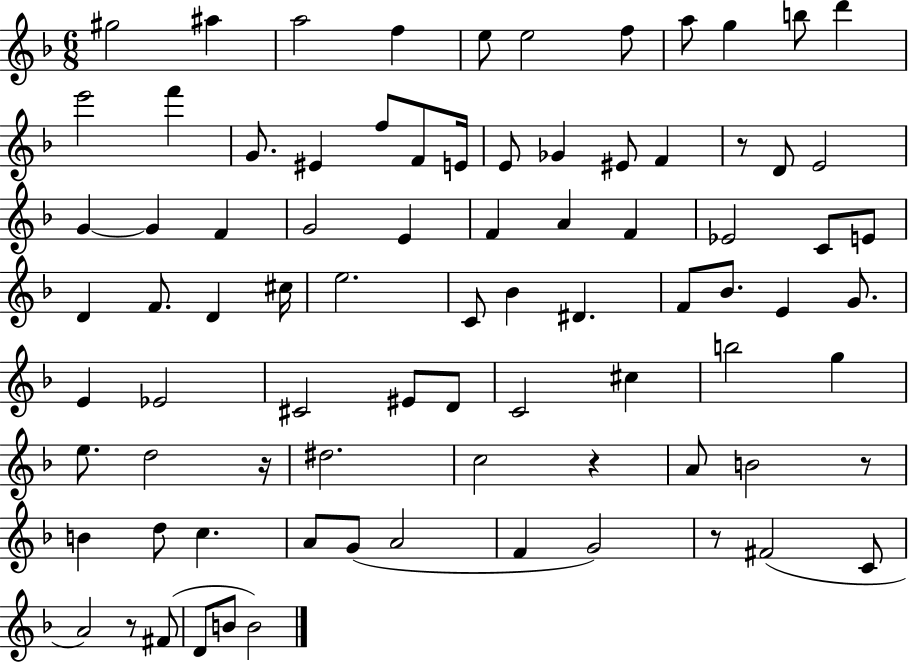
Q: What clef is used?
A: treble